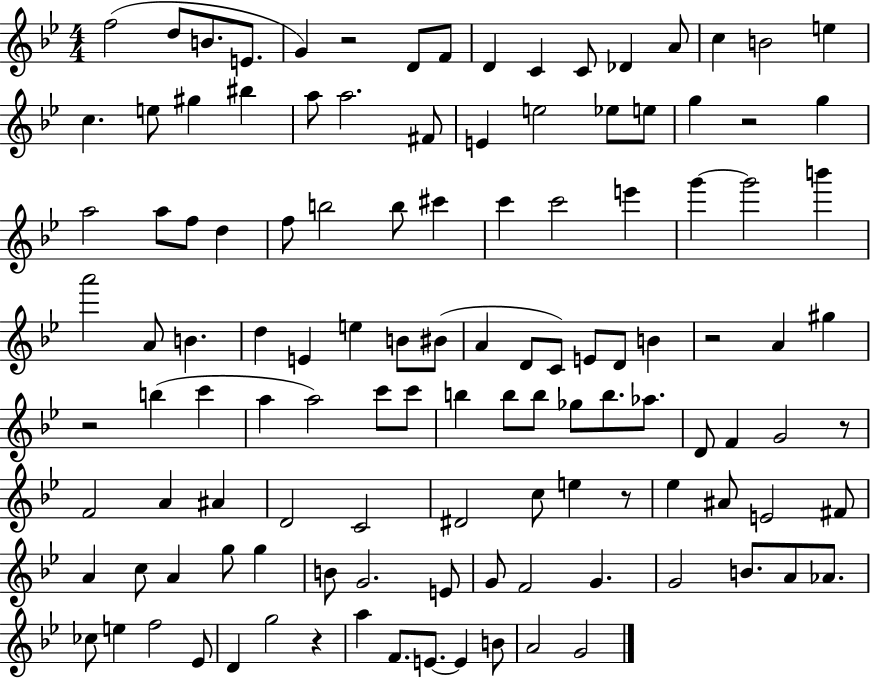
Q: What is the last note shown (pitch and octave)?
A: G4